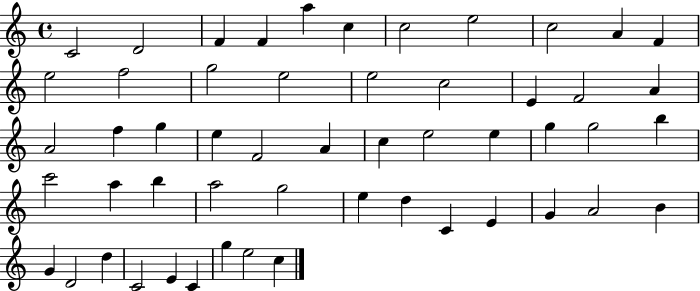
{
  \clef treble
  \time 4/4
  \defaultTimeSignature
  \key c \major
  c'2 d'2 | f'4 f'4 a''4 c''4 | c''2 e''2 | c''2 a'4 f'4 | \break e''2 f''2 | g''2 e''2 | e''2 c''2 | e'4 f'2 a'4 | \break a'2 f''4 g''4 | e''4 f'2 a'4 | c''4 e''2 e''4 | g''4 g''2 b''4 | \break c'''2 a''4 b''4 | a''2 g''2 | e''4 d''4 c'4 e'4 | g'4 a'2 b'4 | \break g'4 d'2 d''4 | c'2 e'4 c'4 | g''4 e''2 c''4 | \bar "|."
}